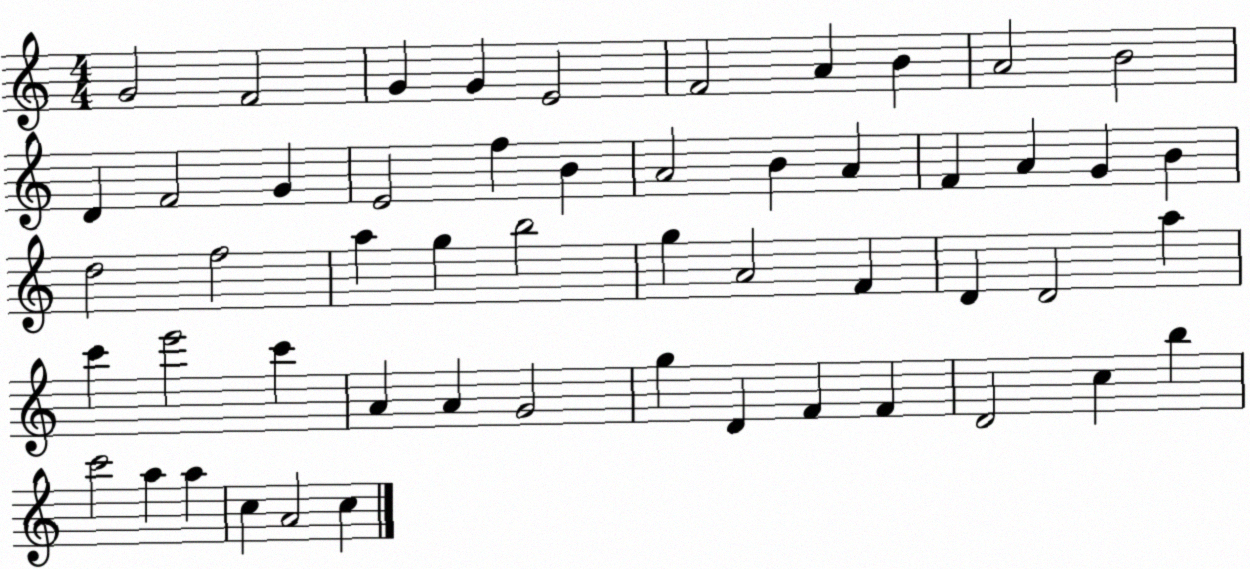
X:1
T:
M:4/4
L:1/8
K:C
G4 F4 | G2 G2 E4 | F4 A2 B2 | A4 B4 |
D2 F4 G2 | E4 f2 B2 | A4 B2 A2 | F2 A2 G2 B2 |
d4 f4 | a2 g2 b4 | g2 A4 F2 | D2 D4 a2 |
c'2 e'4 c'2 | A2 A2 G4 | g2 D2 F2 F2 | D4 c2 b2 |
c'4 a2 a2 | c2 A4 c2 |]